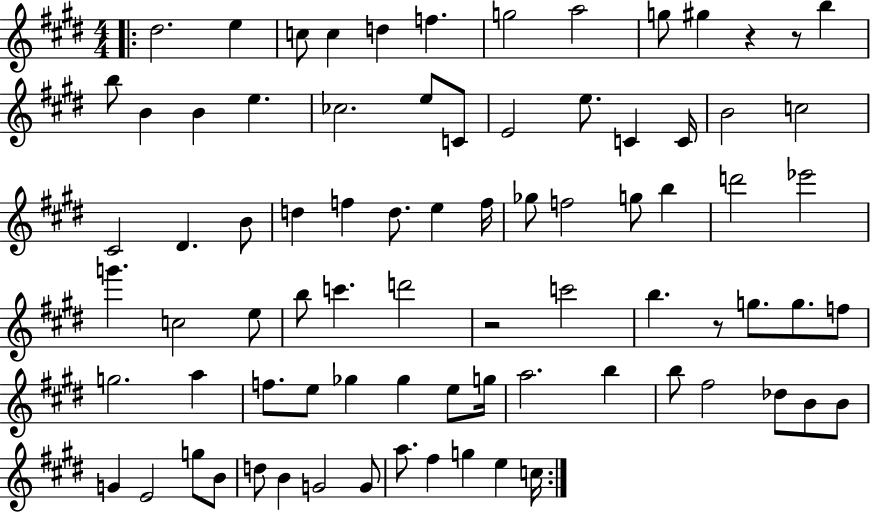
X:1
T:
M:4/4
L:1/8
K:E
|: d6 e2 | =c =c2 =d2 =f3 | =g4 a4 | =g ^g2 z2 z b2 |
b B2 B2 e3 | _c6 e =C | E4 e3/2 =C2 =C/2 | B4 =c4 |
C4 D3 B | =d2 =f2 =d3/2 e2 =f/2 | _g =f4 =g b2 | =d'4 _e'4 |
=g'3 =c4 e | b =c'3 =d'4 | z4 =c'4 | b3 z =g3/2 =g3/2 =f |
=g6 a2 | =f3/2 e _g2 _g2 e =g/2 | a6 b2 | b f4 _d B B |
=G2 E4 =g B | =d B2 =G4 =G | a3/2 f2 =g2 e2 =c/2 :|